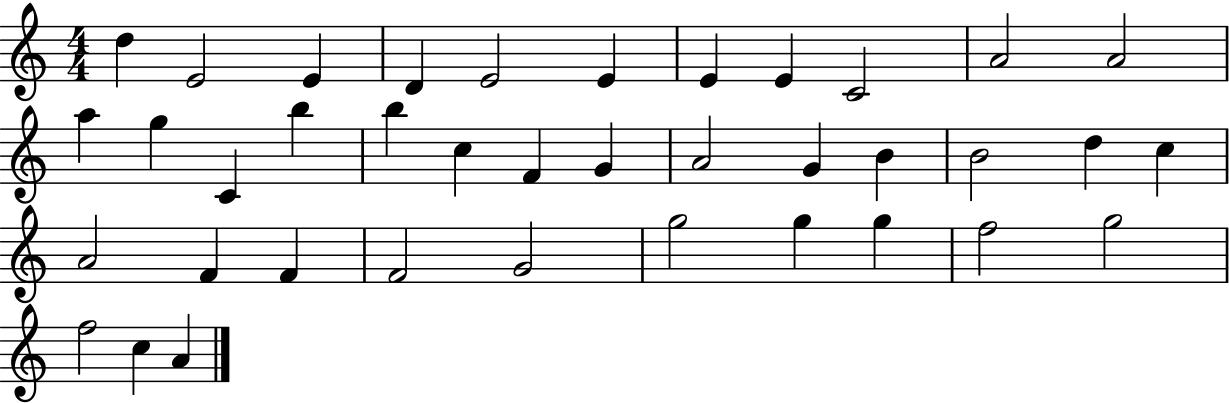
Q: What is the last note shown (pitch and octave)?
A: A4